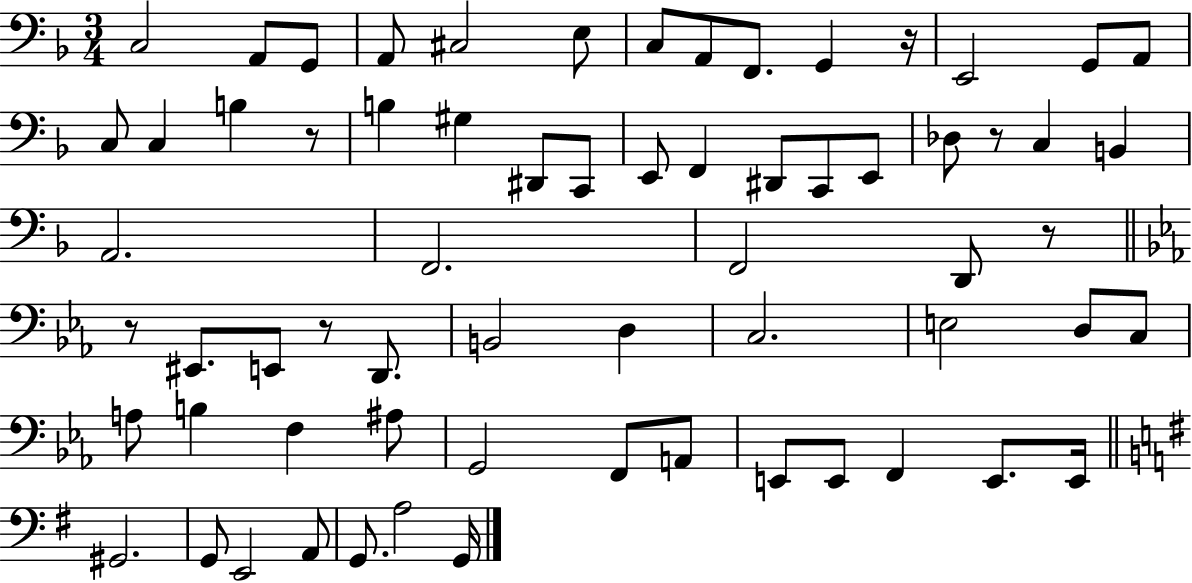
C3/h A2/e G2/e A2/e C#3/h E3/e C3/e A2/e F2/e. G2/q R/s E2/h G2/e A2/e C3/e C3/q B3/q R/e B3/q G#3/q D#2/e C2/e E2/e F2/q D#2/e C2/e E2/e Db3/e R/e C3/q B2/q A2/h. F2/h. F2/h D2/e R/e R/e E#2/e. E2/e R/e D2/e. B2/h D3/q C3/h. E3/h D3/e C3/e A3/e B3/q F3/q A#3/e G2/h F2/e A2/e E2/e E2/e F2/q E2/e. E2/s G#2/h. G2/e E2/h A2/e G2/e. A3/h G2/s